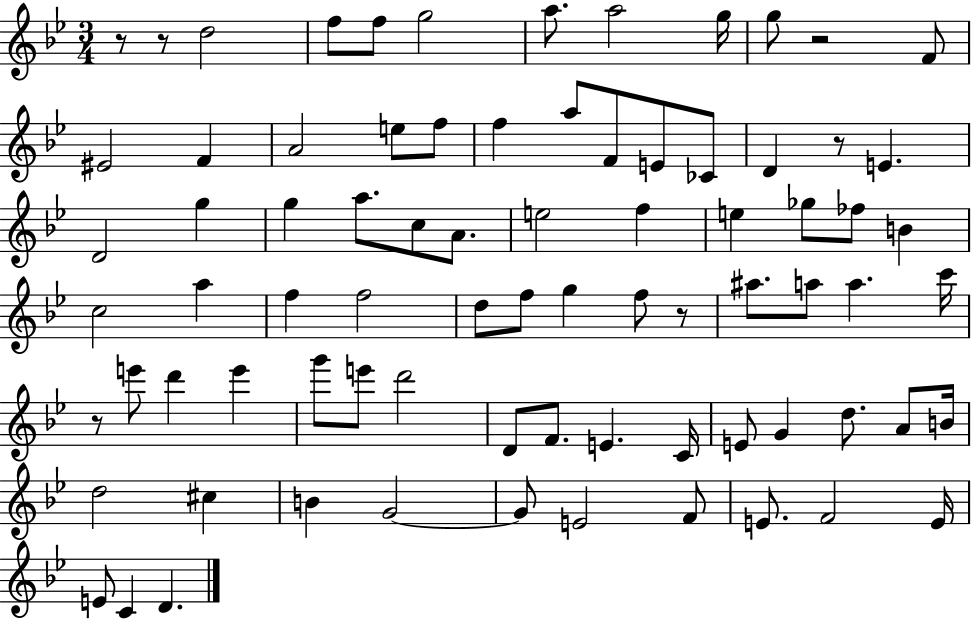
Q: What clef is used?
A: treble